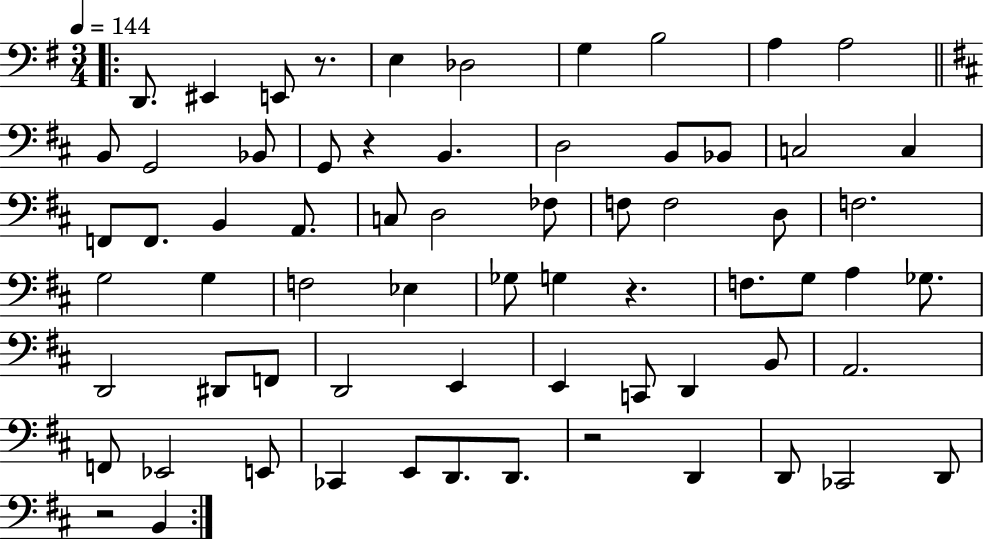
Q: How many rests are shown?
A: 5